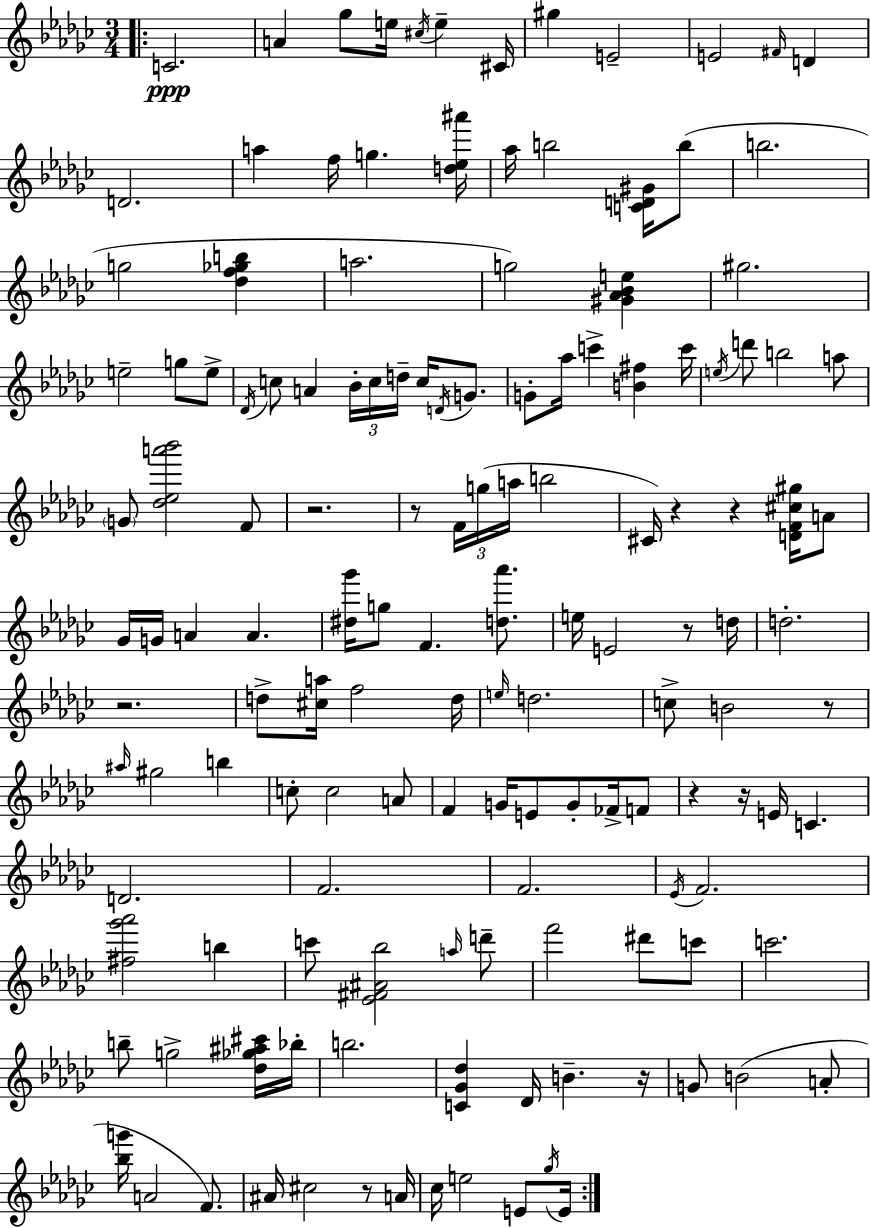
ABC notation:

X:1
T:
M:3/4
L:1/8
K:Ebm
|: !ppp!=C6 | =A2 g =e/2 {/^c/2} !tenuto!=e2 ^C/2 | ^g2 !tenuto!=E4 | =E4 {^F/2} =D2 |
=D6 | =a2 f/2 =g3 [=de^a']/2 | a/2 =b4 [=C=D^G]/2 (=b | =b6 |
=g4 [df_g=b]2 | =a6 | =g4) [^GAB=e]2 | ^g6 |
!tenuto!=e4 =g !accent!=e | {/D/2} =c =A2 (3.B/2 =c/2 !tenuto!=d/2 =c/2 {/=D/2} =G3/2 | .=G a/2 !accent!=c'2 [=B^f]2 =c'/2 | {/=e/2} =d' =b4 =a |
=G [de=a'b']4 F | z6 | z (3F/2 (=g/2 =a/2 =b4 | ^C/2) z2 z2 [=DF^c^g]/2 =A |
G/2 =G/2 =A2 =A3 | [^dg']/2 =g F3 [=da']3/2 | =e/2 =E4 z =d/2 | .=d6 |
z6 | !accent!=d [^c=a]/2 f4 =d/2 | {=e/2} =d6 | !accent!=c =B4 z |
{^a/2} ^g4 =b2 | .=c =c4 =A | F2 =G/2 =E .=G !accent!_F/2 =F | z2 z/2 =E/2 =C3 |
=D6 | F6 | F6 | {/E/2} F6 |
[^fg'a']4 =b2 | =c' [E^F^Ab]4 {=a/2} !tenuto!=d' | f'4 ^d' =c' | =c'6 |
!tenuto!=b !accent!=g4 [d_g^a^c']/2 ._b/2 | =b6 | [=CGd]2 D/2 !tenuto!=B3 z/2 | =G (=B4 .=A |
[b=g']/2 =A4 F3/2) | ^A/2 ^c4 z =A/2 | c/2 =e4 =E {/g/2} =E/2 :|